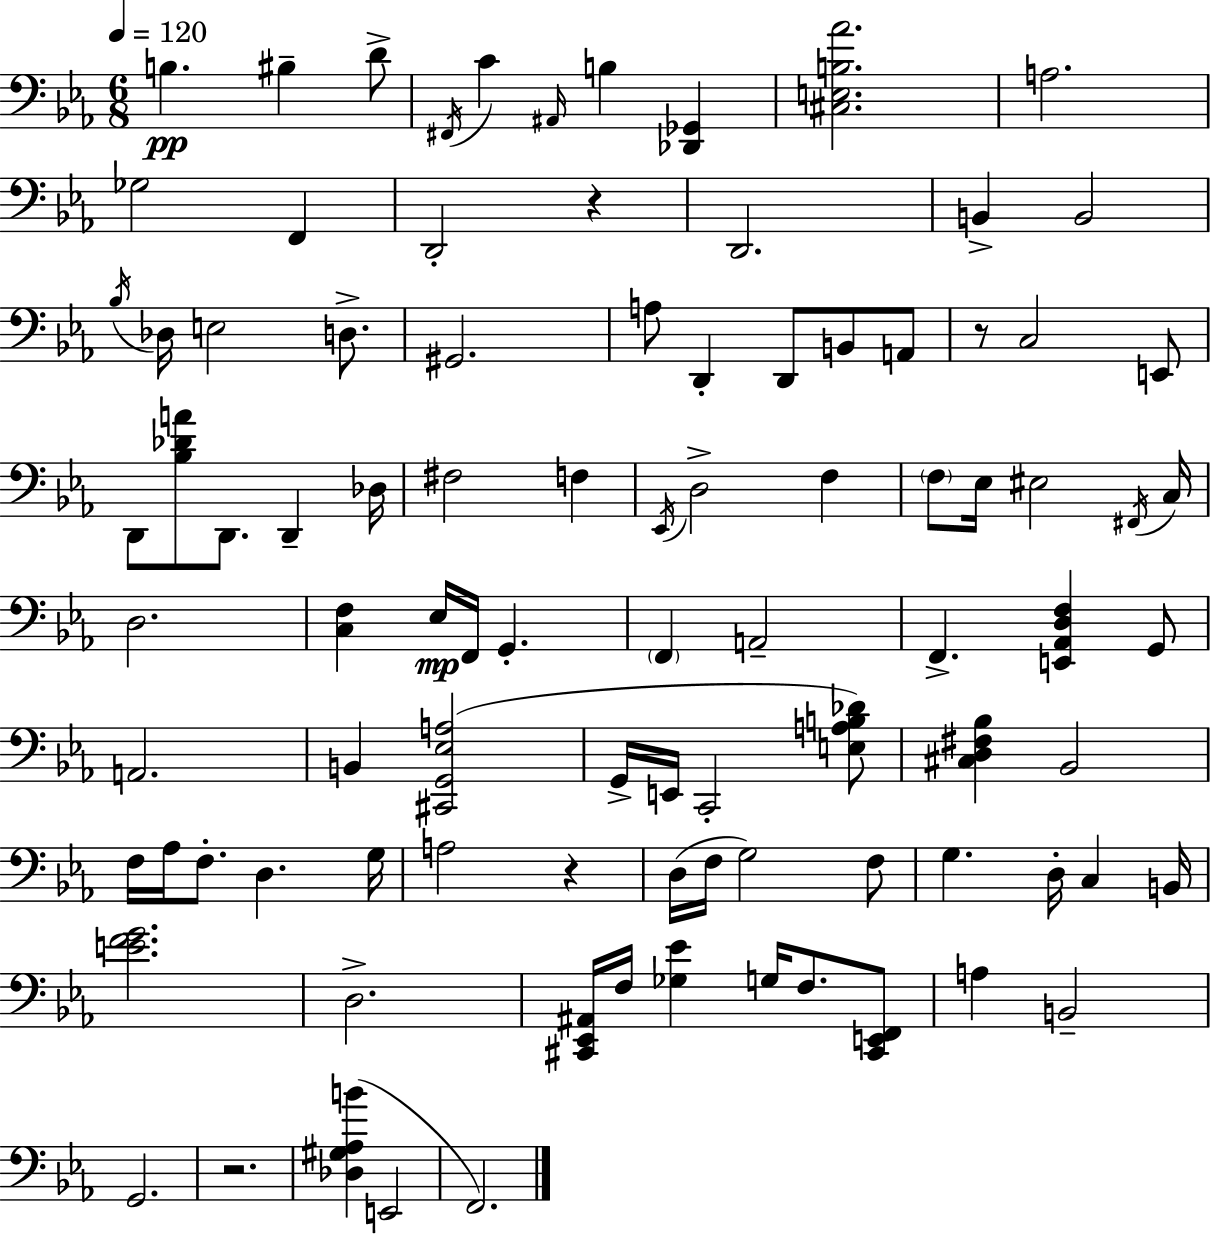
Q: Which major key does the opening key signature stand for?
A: Eb major